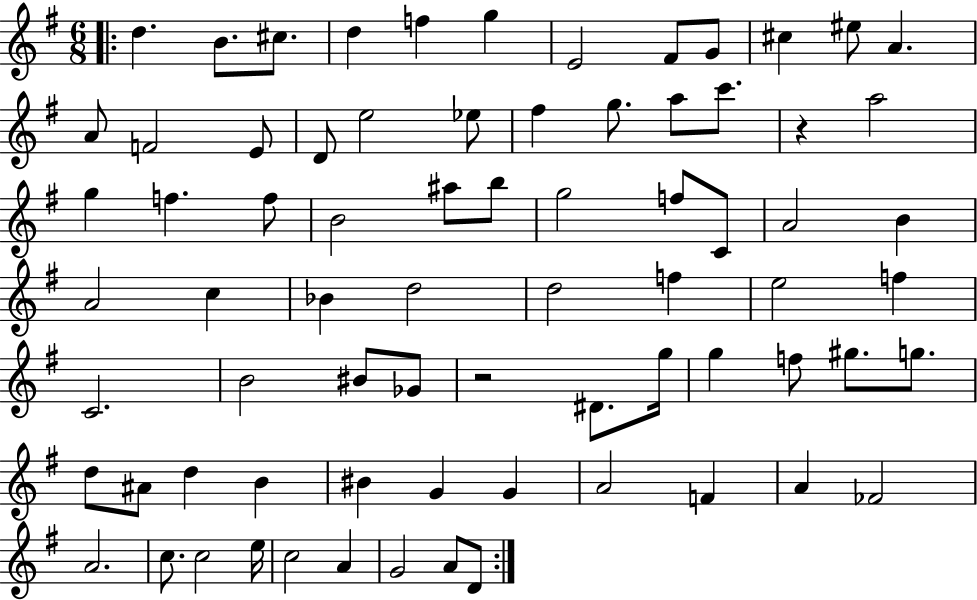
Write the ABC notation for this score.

X:1
T:
M:6/8
L:1/8
K:G
|: d3 B3/2 ^c3/2 | d2 =f2 g2 | E4 F G | ^c2 ^e A3 |
A =F4 E | D e4 _e | f2 g3/2 a c'3/2 | z2 a4 |
g2 =f3 =f | B4 ^a b | g4 =f C | A4 B2 |
A4 c2 | _B2 d4 | d4 =f2 | e4 =f2 |
C6 | B4 ^B _G | z4 ^D3/2 g/2 | g2 =f ^g3/2 =g3/2 |
d ^A d2 B2 | ^B2 G2 G2 | A4 =F2 | A2 _F4 |
A6 | c3/2 c4 e/2 | c4 A2 | G4 A D :|